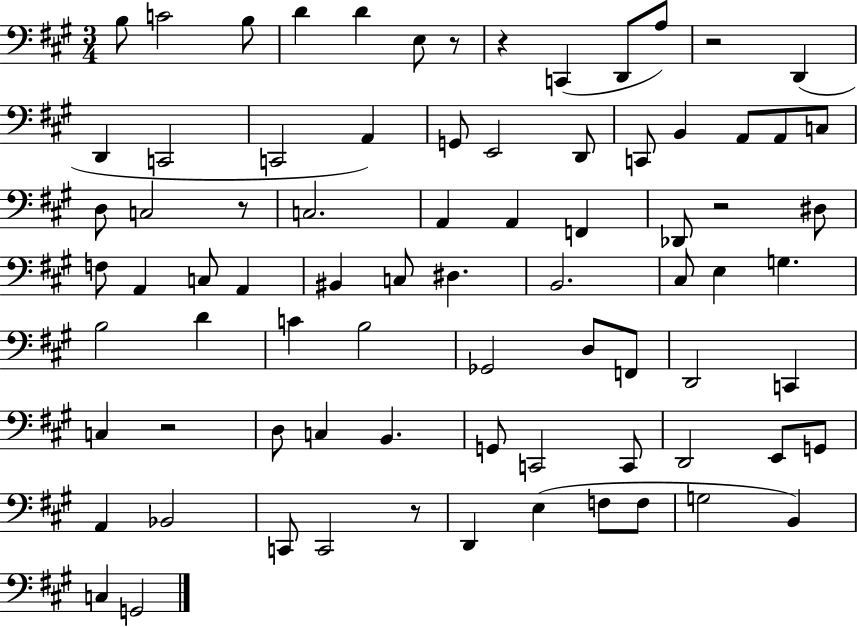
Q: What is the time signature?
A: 3/4